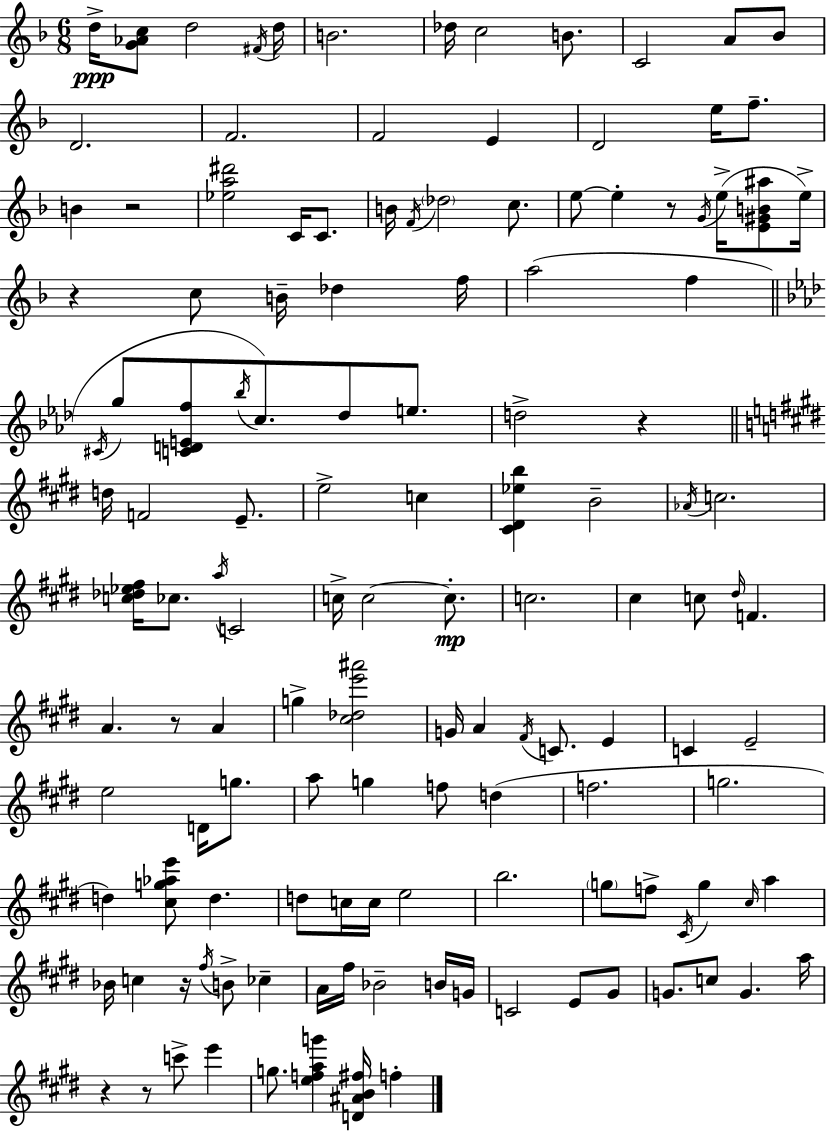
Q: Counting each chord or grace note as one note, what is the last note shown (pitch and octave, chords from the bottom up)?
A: F5